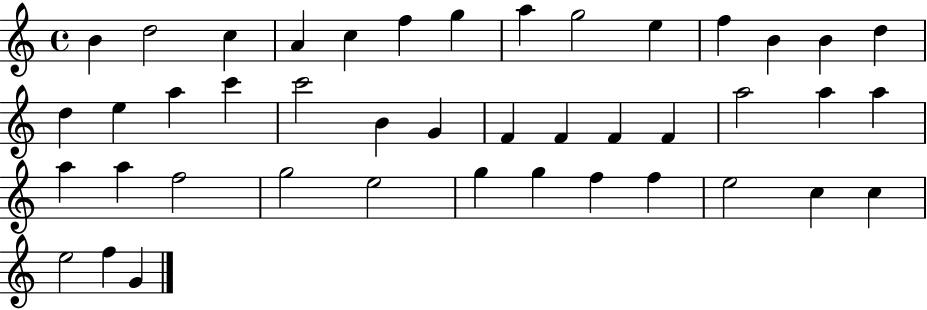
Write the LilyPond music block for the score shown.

{
  \clef treble
  \time 4/4
  \defaultTimeSignature
  \key c \major
  b'4 d''2 c''4 | a'4 c''4 f''4 g''4 | a''4 g''2 e''4 | f''4 b'4 b'4 d''4 | \break d''4 e''4 a''4 c'''4 | c'''2 b'4 g'4 | f'4 f'4 f'4 f'4 | a''2 a''4 a''4 | \break a''4 a''4 f''2 | g''2 e''2 | g''4 g''4 f''4 f''4 | e''2 c''4 c''4 | \break e''2 f''4 g'4 | \bar "|."
}